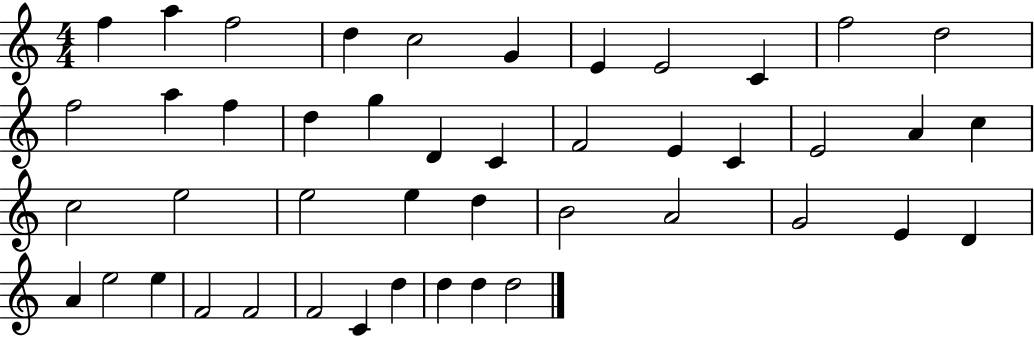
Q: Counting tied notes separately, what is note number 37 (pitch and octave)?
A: E5